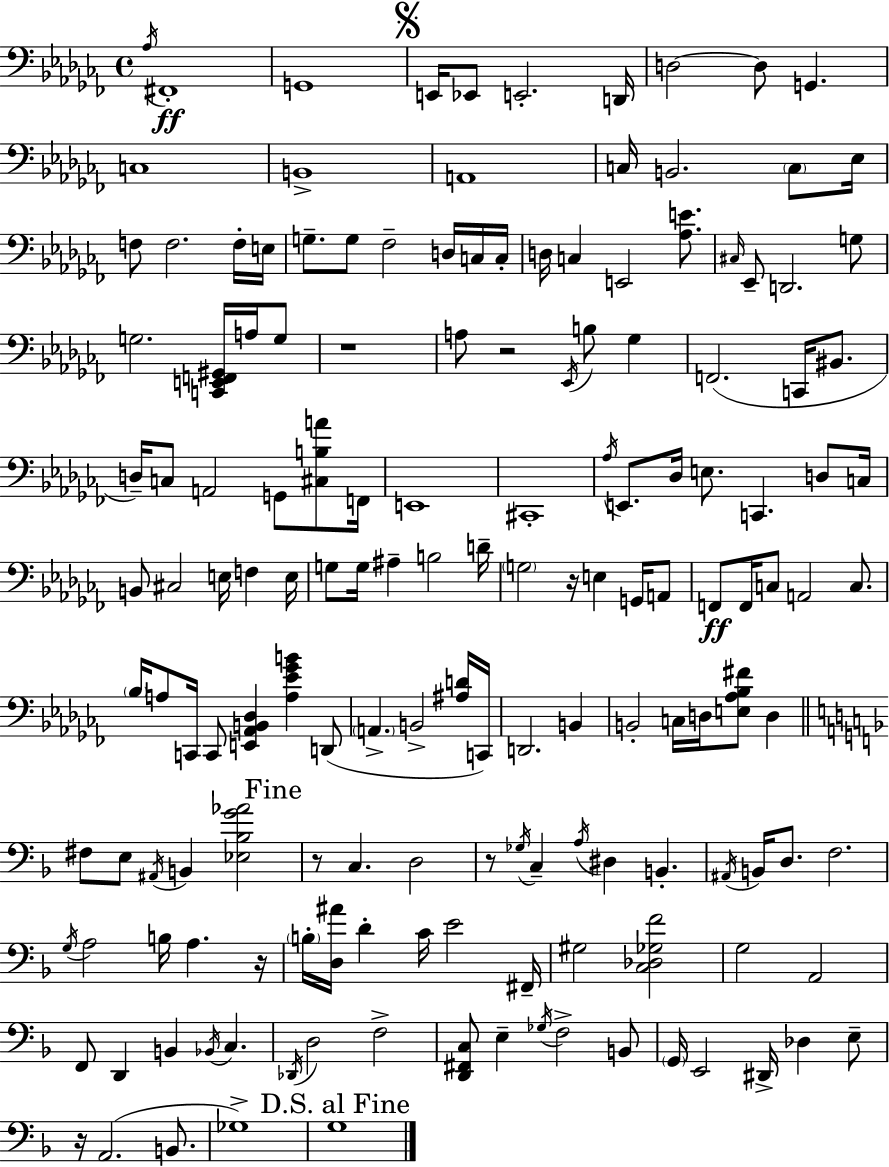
X:1
T:
M:C
L:1/8
K:Abm clef=bass
{/A,/2} !ff!.^F,,8 | =G,,8 !segno!| =E,,/2 _E,, .=E,,6 =D,,/2 | =D,4- =D, =G,,3 |
=C,8 | !accent!=B,,8 | =A,,8 | =C,/2 =B,,6 =C, E,/2 |
=F, =F,6 .=F,/2 =E,/2 | !tenuto!=G,3/2 =G, !tenuto!F,4 =D,/2 =C,/2 .=C,/2 | =D,/2 =C,2 =E,,4 [A,=E]3/2 | {^C,/2} !tenuto!E,, =D,,6 =G, |
=G,6 [=C,,=E,,=F,,^G,,]/2 =A,/2 =G, | z8 | =A, z4 {/E,,/2} =B, G,2 | (=F,,6 =C,,/2 ^B,,3/2 |
!tenuto!=D,/2) =C, =A,,4 =G,, [^C,=B,=A] =F,,/2 | =E,,8 | .^C,,8 | {/A,/2} =E,,3/2 D,/2 =E,3/2 =C,,3 =D, =C,/2 |
=B,, ^C,4 =E,/2 =F,2 =E,/2 | =G, =G,/2 !tenuto!^A,2 =B,4 !tenuto!=D/2 | =G,4 z/2 =E,2 =G,,/2 =A,, | !ff!=F,, =F,,/2 =C, =A,,4 =C,3/2 |
B,/2 =A, =C,,/2 =C,, [=E,,_A,,=B,,D,]2 [=A,_EG=B]2 (=D,, | !accent!=A,,3 !accent!=B,,4 [^A,=D]/2 =C,,/2) | =D,,6 =B,,2 | .=B,,4 =C,/2 =D,/2 [=E,A,_B,^F] =D,2 ||
K:F clef=bass
^F, E, {/^A,,/2} =B,,2 [_E,_B,G_A]4 "^Fine"| z C,3 D,4 | z {/_G,/2} !tenuto!C,2 {/A,/2} ^D,2 .=B,,3 | {/^A,,/2} =B,,/2 D,3/2 F,6 |
{/G,/2} A,4 =B,/2 A,3 z/2 | .=B,/2 [D,^A]/2 .D2 C/2 E4 !tenuto!^F,,/2 | ^G,4 [C,_D,_G,F]4 | G,4 A,,4 |
F,, D,,2 =B,,2 {/_B,,/2} C,3 | {/_D,,/2} =D,4 !accent!F,4 | [D,,^F,,C,] !tenuto!E,2 {/_G,/2} !accent!=F,4 =B,, | G,,/2 E,,4 !accent!^D,,/2 _D,2 !tenuto!E, |
z/2 (A,,6 =B,,3/2 | !accent!_G,8) | G,8 "^D.S. al Fine"|]